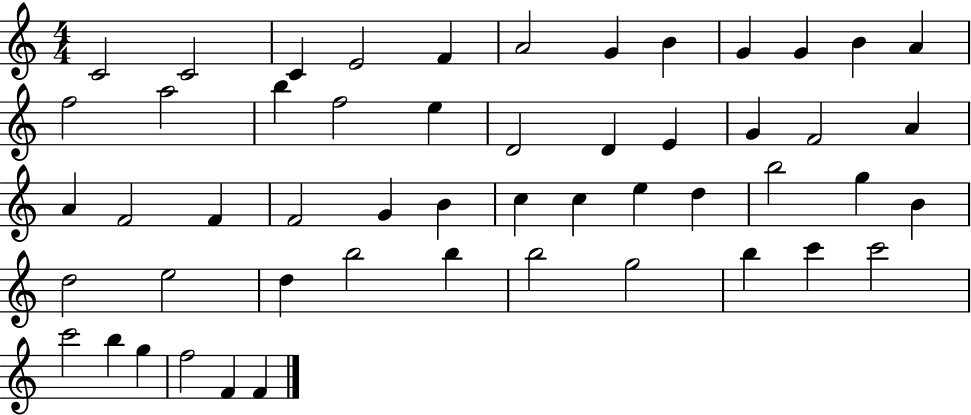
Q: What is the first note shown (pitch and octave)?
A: C4